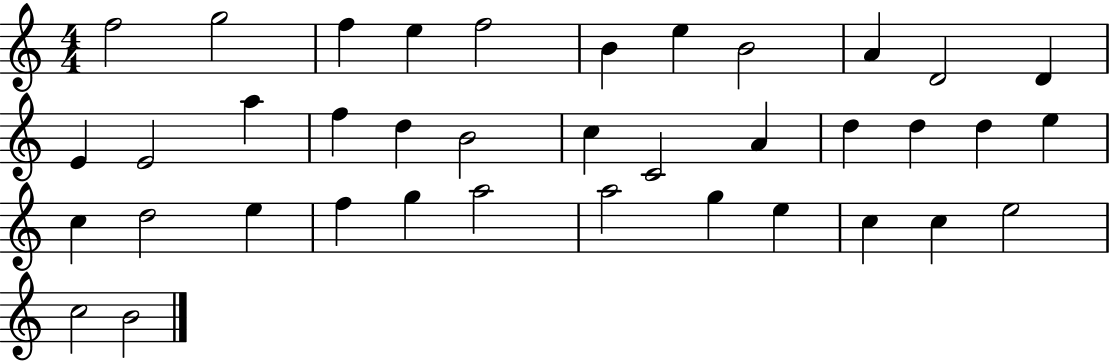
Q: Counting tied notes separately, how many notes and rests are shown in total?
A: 38